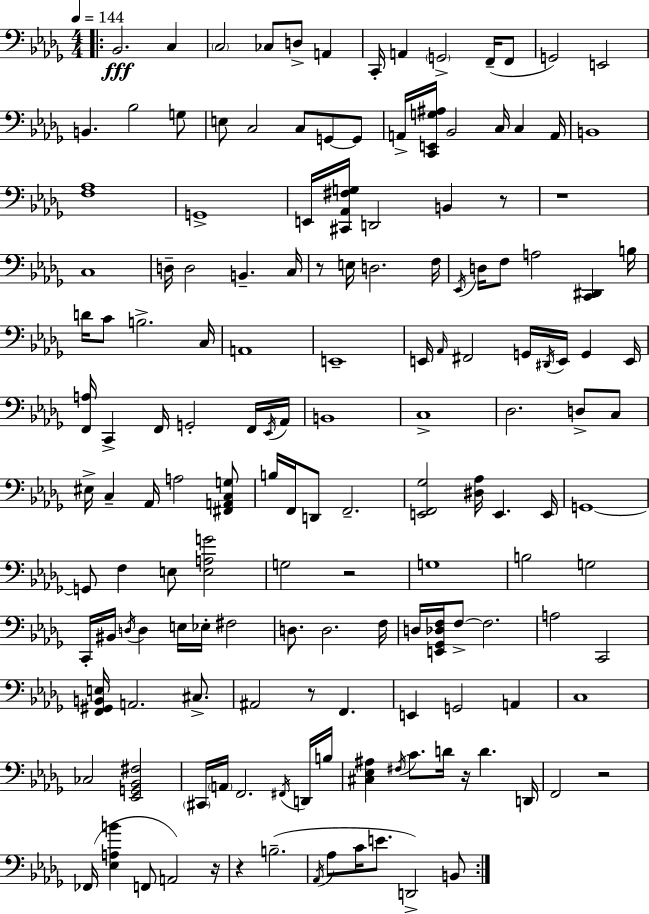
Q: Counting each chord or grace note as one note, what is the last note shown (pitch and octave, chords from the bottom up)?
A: B2